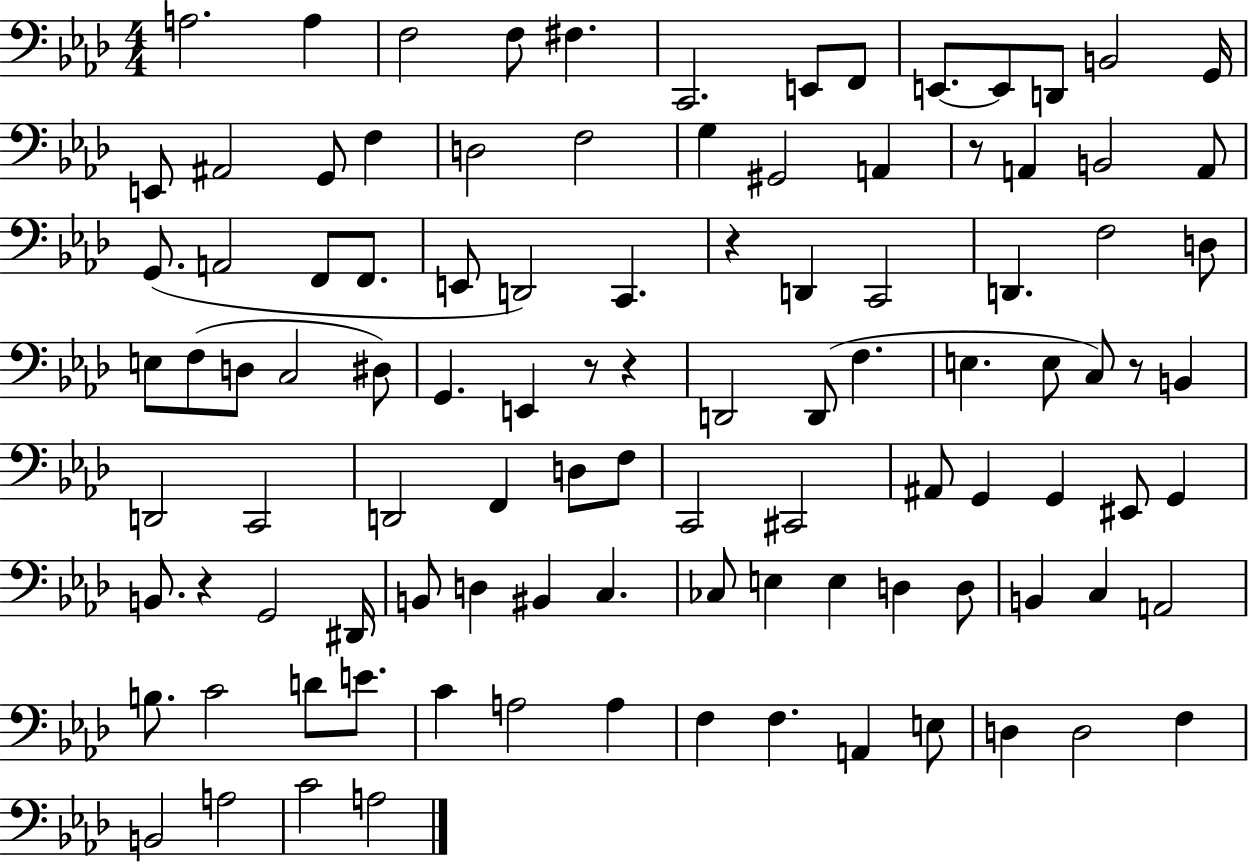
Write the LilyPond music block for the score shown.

{
  \clef bass
  \numericTimeSignature
  \time 4/4
  \key aes \major
  a2. a4 | f2 f8 fis4. | c,2. e,8 f,8 | e,8.~ e,8 d,8 b,2 g,16 | \break e,8 ais,2 g,8 f4 | d2 f2 | g4 gis,2 a,4 | r8 a,4 b,2 a,8 | \break g,8.( a,2 f,8 f,8. | e,8 d,2) c,4. | r4 d,4 c,2 | d,4. f2 d8 | \break e8 f8( d8 c2 dis8) | g,4. e,4 r8 r4 | d,2 d,8( f4. | e4. e8 c8) r8 b,4 | \break d,2 c,2 | d,2 f,4 d8 f8 | c,2 cis,2 | ais,8 g,4 g,4 eis,8 g,4 | \break b,8. r4 g,2 dis,16 | b,8 d4 bis,4 c4. | ces8 e4 e4 d4 d8 | b,4 c4 a,2 | \break b8. c'2 d'8 e'8. | c'4 a2 a4 | f4 f4. a,4 e8 | d4 d2 f4 | \break b,2 a2 | c'2 a2 | \bar "|."
}